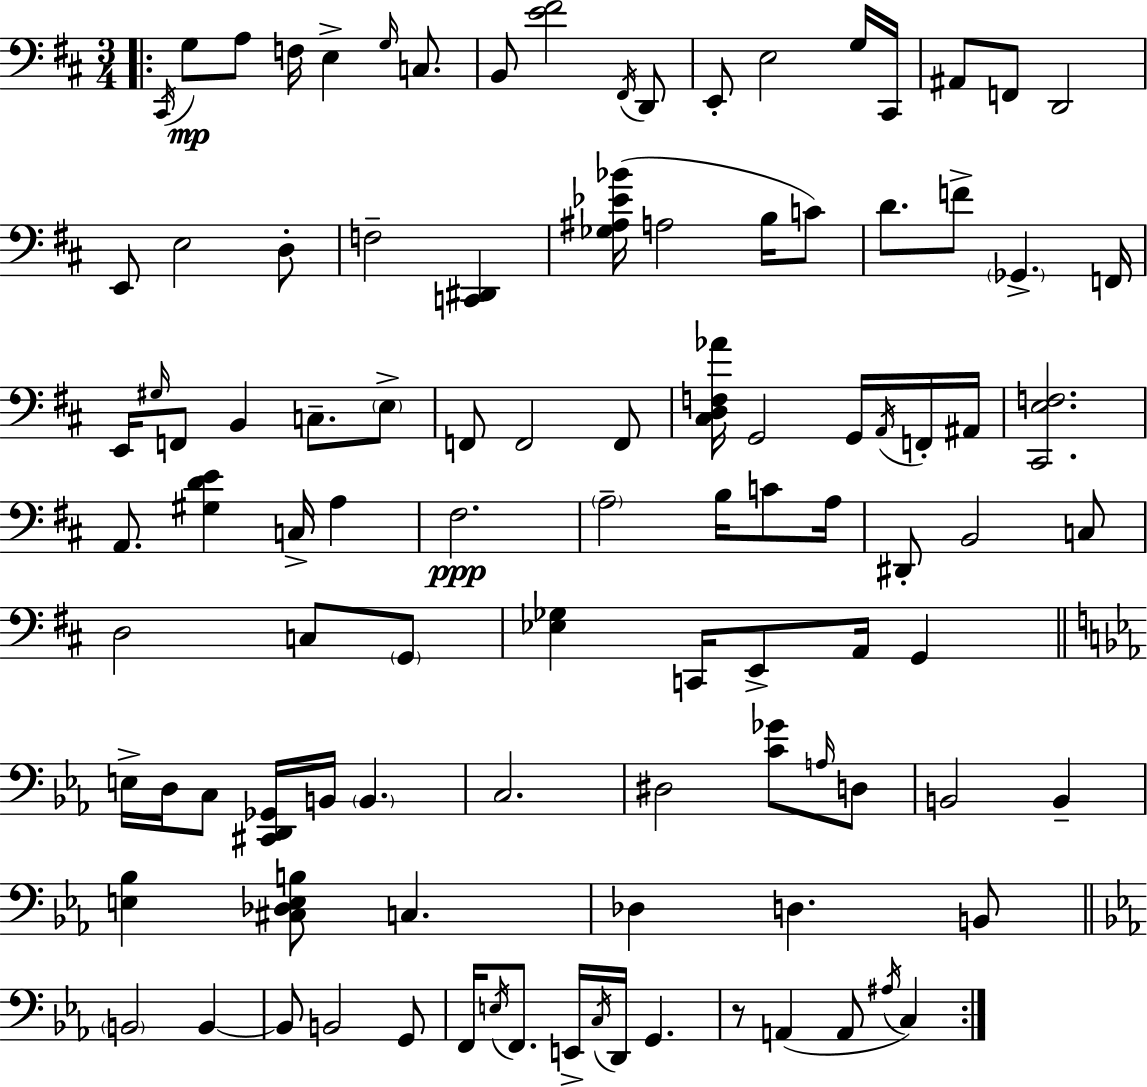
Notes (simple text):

{C#2/s} G3/e A3/e F3/s E3/q {G3/s} C3/e. B2/e [E4,F#4]/h {F#2/s} D2/e E2/e E3/h G3/s C#2/s A#2/e F2/e D2/h E2/e E3/h D3/e F3/h [C2,D#2]/q [Gb3,A#3,Eb4,Bb4]/s A3/h B3/s C4/e D4/e. F4/e Gb2/q. F2/s E2/s {G#3/s} F2/e B2/q C3/e. E3/e F2/e F2/h F2/e [C#3,D3,F3,Ab4]/s G2/h G2/s {A2/s} F2/s A#2/s [C#2,E3,F3]/h. A2/e. [G#3,D4,E4]/q C3/s A3/q F#3/h. A3/h B3/s C4/e A3/s D#2/e B2/h C3/e D3/h C3/e G2/e [Eb3,Gb3]/q C2/s E2/e A2/s G2/q E3/s D3/s C3/e [C#2,D2,Gb2]/s B2/s B2/q. C3/h. D#3/h [C4,Gb4]/e {A3/s} D3/e B2/h B2/q [E3,Bb3]/q [C#3,Db3,E3,B3]/e C3/q. Db3/q D3/q. B2/e B2/h B2/q B2/e B2/h G2/e F2/s {E3/s} F2/e. E2/s {C3/s} D2/s G2/q. R/e A2/q A2/e {A#3/s} C3/q